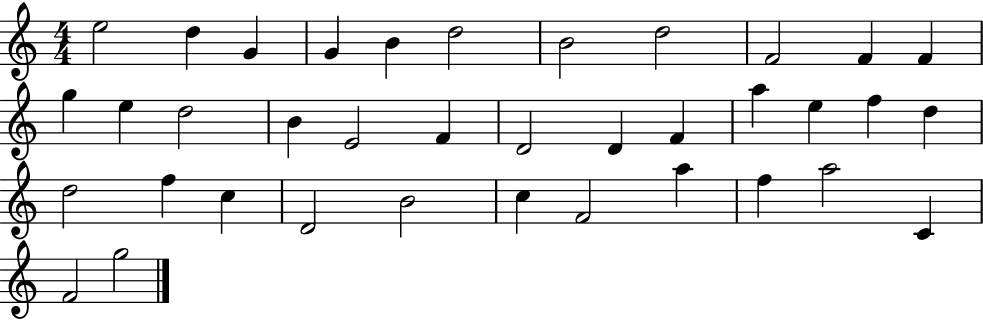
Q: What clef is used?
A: treble